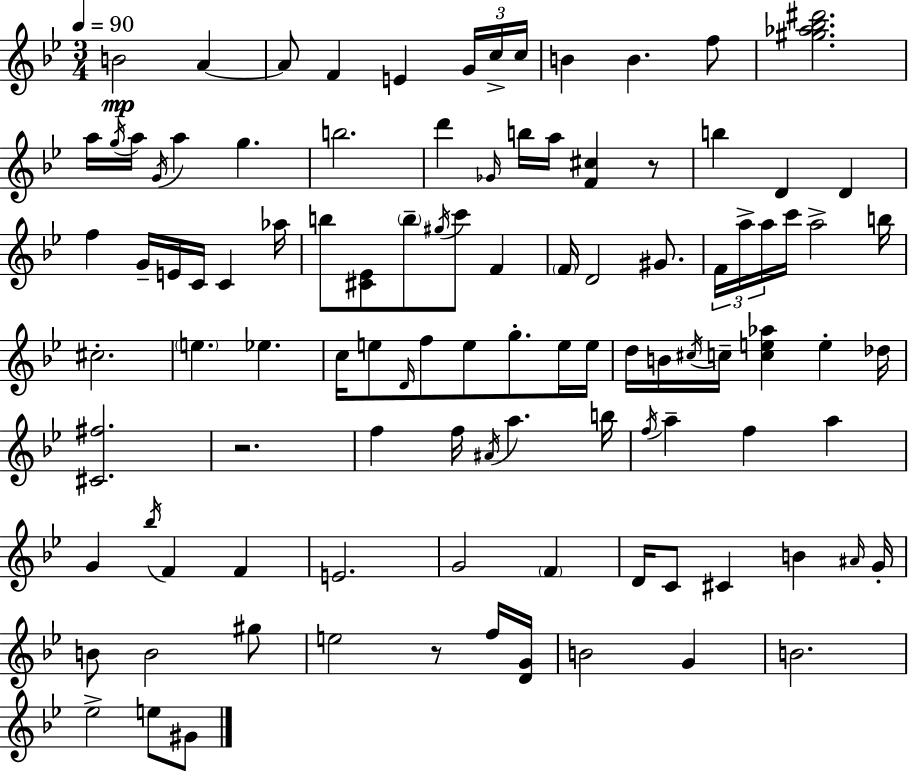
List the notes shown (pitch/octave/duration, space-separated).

B4/h A4/q A4/e F4/q E4/q 3(G4/s C5/s C5/s) B4/q B4/q. F5/e [G#5,Ab5,Bb5,D#6]/h. A5/s {G5/s} A5/s {G4/s} A5/q G5/q. B5/h. D6/q {Gb4/s} B5/s A5/s [F4,C#5]/q R/e B5/q D4/q D4/q F5/q G4/s E4/s C4/s C4/q Ab5/s B5/e [C#4,Eb4]/e B5/e {G#5/s} C6/e F4/q F4/s D4/h G#4/e. 3(F4/s A5/s A5/s) C6/s A5/h B5/s C#5/h. E5/q. Eb5/q. C5/s E5/e {D4/s} F5/e E5/e G5/e. E5/s E5/s D5/s B4/s {C#5/s} C5/s [C5,E5,Ab5]/q E5/q Db5/s [C#4,F#5]/h. R/h. F5/q F5/s {A#4/s} A5/q. B5/s {F5/s} A5/q F5/q A5/q G4/q {Bb5/s} F4/q F4/q E4/h. G4/h F4/q D4/s C4/e C#4/q B4/q {A#4/s} G4/s B4/e B4/h G#5/e E5/h R/e F5/s [D4,G4]/s B4/h G4/q B4/h. Eb5/h E5/e G#4/e